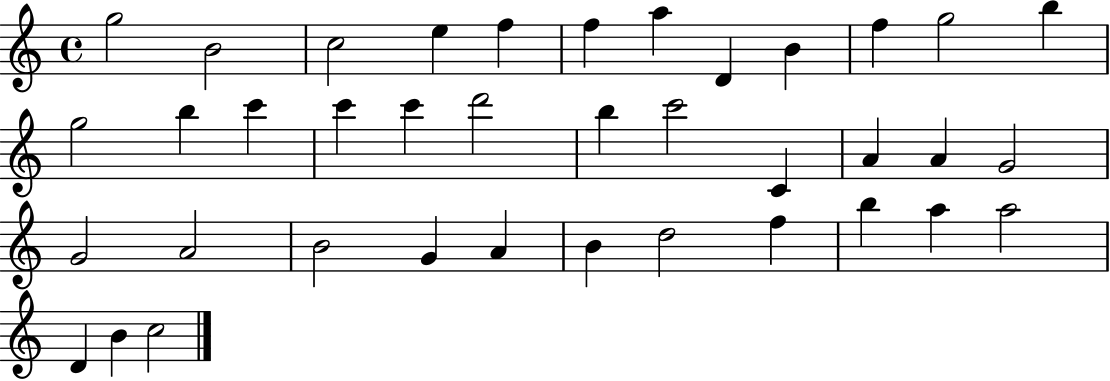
{
  \clef treble
  \time 4/4
  \defaultTimeSignature
  \key c \major
  g''2 b'2 | c''2 e''4 f''4 | f''4 a''4 d'4 b'4 | f''4 g''2 b''4 | \break g''2 b''4 c'''4 | c'''4 c'''4 d'''2 | b''4 c'''2 c'4 | a'4 a'4 g'2 | \break g'2 a'2 | b'2 g'4 a'4 | b'4 d''2 f''4 | b''4 a''4 a''2 | \break d'4 b'4 c''2 | \bar "|."
}